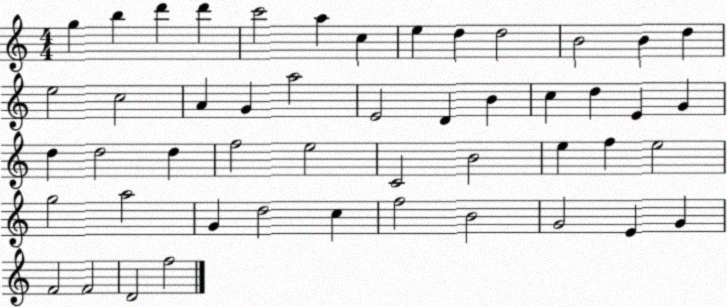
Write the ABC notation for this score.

X:1
T:
M:4/4
L:1/8
K:C
g2 b2 d'2 d'2 | c'4 a2 c2 | e2 d2 d4 | B4 B2 d2 |
e4 c4 | A2 G2 a4 | E4 D2 B2 | c2 d2 E2 G2 |
d2 d4 d2 | f4 e4 | C4 B4 | e2 f2 e4 |
g4 a4 | G2 d4 c2 | f4 B4 | G4 E2 G2 |
F4 F4 | D4 f4 |]